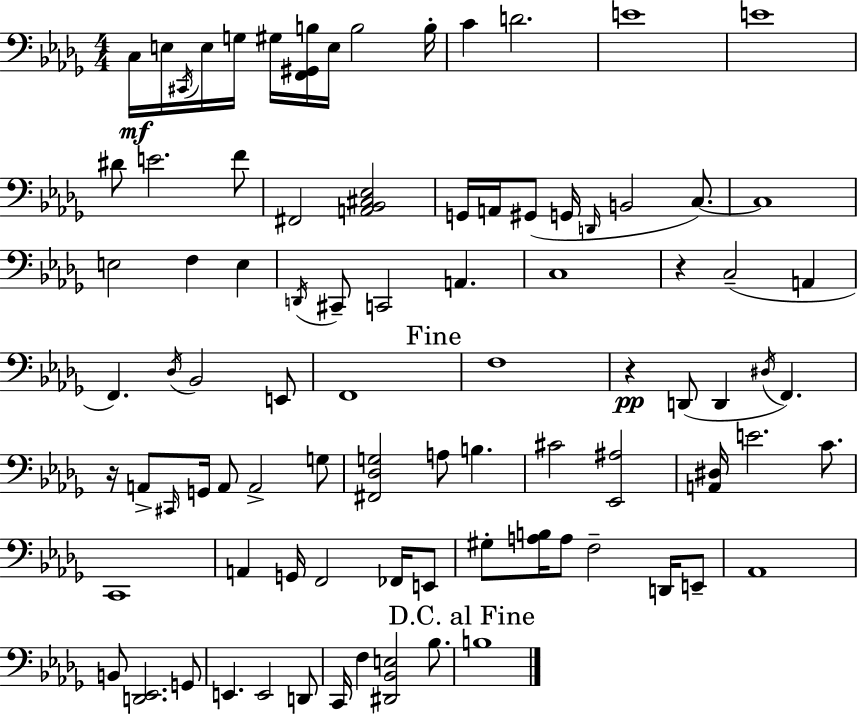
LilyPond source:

{
  \clef bass
  \numericTimeSignature
  \time 4/4
  \key bes \minor
  c16\mf e16 \acciaccatura { cis,16 } e16 g16 gis16 <f, gis, b>16 e16 b2 b16-. | c'4 d'2. | e'1 | e'1 | \break dis'8 e'2. f'8 | fis,2 <a, bes, cis ees>2 | g,16 a,16 gis,8( g,16 \grace { d,16 } b,2 c8.~) | c1 | \break e2 f4 e4 | \acciaccatura { d,16 } cis,8-- c,2 a,4. | c1 | r4 c2--( a,4 | \break f,4.) \acciaccatura { des16 } bes,2 e,8 | f,1 | \once \override Score.RehearsalMark.break-visibility = #begin-of-line-invisible \once \override Score.RehearsalMark.self-alignment-X = #RIGHT \mark "Fine" f1 | r4\pp d,8( d,4 \acciaccatura { dis16 } f,4.) | \break r16 a,8-> \grace { cis,16 } g,16 a,8 a,2-> g8 | <fis, des g>2 a8 b4. | cis'2 <ees, ais>2 | <a, dis>16 e'2. c'8. | \break c,1 | a,4 g,16 f,2 fes,16 e,8 | gis8-. <a b>16 a8 f2-- d,16 e,8-- | aes,1 | \break b,8 <d, ees,>2. g,8 | e,4. e,2 d,8 | c,16 f4 <dis, bes, e>2 bes8. | b1 | \break \once \override Score.RehearsalMark.break-visibility = #begin-of-line-invisible \once \override Score.RehearsalMark.self-alignment-X = #RIGHT \mark "D.C. al Fine" \bar "|."
}